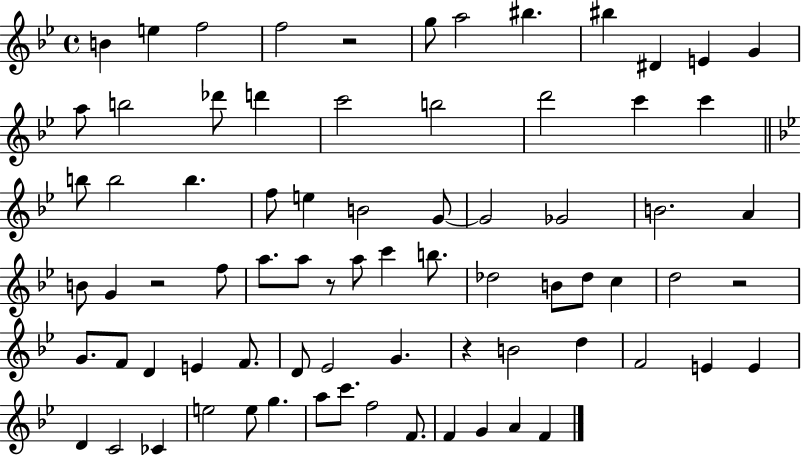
B4/q E5/q F5/h F5/h R/h G5/e A5/h B#5/q. B#5/q D#4/q E4/q G4/q A5/e B5/h Db6/e D6/q C6/h B5/h D6/h C6/q C6/q B5/e B5/h B5/q. F5/e E5/q B4/h G4/e G4/h Gb4/h B4/h. A4/q B4/e G4/q R/h F5/e A5/e. A5/e R/e A5/e C6/q B5/e. Db5/h B4/e Db5/e C5/q D5/h R/h G4/e. F4/e D4/q E4/q F4/e. D4/e Eb4/h G4/q. R/q B4/h D5/q F4/h E4/q E4/q D4/q C4/h Cb4/q E5/h E5/e G5/q. A5/e C6/e. F5/h F4/e. F4/q G4/q A4/q F4/q